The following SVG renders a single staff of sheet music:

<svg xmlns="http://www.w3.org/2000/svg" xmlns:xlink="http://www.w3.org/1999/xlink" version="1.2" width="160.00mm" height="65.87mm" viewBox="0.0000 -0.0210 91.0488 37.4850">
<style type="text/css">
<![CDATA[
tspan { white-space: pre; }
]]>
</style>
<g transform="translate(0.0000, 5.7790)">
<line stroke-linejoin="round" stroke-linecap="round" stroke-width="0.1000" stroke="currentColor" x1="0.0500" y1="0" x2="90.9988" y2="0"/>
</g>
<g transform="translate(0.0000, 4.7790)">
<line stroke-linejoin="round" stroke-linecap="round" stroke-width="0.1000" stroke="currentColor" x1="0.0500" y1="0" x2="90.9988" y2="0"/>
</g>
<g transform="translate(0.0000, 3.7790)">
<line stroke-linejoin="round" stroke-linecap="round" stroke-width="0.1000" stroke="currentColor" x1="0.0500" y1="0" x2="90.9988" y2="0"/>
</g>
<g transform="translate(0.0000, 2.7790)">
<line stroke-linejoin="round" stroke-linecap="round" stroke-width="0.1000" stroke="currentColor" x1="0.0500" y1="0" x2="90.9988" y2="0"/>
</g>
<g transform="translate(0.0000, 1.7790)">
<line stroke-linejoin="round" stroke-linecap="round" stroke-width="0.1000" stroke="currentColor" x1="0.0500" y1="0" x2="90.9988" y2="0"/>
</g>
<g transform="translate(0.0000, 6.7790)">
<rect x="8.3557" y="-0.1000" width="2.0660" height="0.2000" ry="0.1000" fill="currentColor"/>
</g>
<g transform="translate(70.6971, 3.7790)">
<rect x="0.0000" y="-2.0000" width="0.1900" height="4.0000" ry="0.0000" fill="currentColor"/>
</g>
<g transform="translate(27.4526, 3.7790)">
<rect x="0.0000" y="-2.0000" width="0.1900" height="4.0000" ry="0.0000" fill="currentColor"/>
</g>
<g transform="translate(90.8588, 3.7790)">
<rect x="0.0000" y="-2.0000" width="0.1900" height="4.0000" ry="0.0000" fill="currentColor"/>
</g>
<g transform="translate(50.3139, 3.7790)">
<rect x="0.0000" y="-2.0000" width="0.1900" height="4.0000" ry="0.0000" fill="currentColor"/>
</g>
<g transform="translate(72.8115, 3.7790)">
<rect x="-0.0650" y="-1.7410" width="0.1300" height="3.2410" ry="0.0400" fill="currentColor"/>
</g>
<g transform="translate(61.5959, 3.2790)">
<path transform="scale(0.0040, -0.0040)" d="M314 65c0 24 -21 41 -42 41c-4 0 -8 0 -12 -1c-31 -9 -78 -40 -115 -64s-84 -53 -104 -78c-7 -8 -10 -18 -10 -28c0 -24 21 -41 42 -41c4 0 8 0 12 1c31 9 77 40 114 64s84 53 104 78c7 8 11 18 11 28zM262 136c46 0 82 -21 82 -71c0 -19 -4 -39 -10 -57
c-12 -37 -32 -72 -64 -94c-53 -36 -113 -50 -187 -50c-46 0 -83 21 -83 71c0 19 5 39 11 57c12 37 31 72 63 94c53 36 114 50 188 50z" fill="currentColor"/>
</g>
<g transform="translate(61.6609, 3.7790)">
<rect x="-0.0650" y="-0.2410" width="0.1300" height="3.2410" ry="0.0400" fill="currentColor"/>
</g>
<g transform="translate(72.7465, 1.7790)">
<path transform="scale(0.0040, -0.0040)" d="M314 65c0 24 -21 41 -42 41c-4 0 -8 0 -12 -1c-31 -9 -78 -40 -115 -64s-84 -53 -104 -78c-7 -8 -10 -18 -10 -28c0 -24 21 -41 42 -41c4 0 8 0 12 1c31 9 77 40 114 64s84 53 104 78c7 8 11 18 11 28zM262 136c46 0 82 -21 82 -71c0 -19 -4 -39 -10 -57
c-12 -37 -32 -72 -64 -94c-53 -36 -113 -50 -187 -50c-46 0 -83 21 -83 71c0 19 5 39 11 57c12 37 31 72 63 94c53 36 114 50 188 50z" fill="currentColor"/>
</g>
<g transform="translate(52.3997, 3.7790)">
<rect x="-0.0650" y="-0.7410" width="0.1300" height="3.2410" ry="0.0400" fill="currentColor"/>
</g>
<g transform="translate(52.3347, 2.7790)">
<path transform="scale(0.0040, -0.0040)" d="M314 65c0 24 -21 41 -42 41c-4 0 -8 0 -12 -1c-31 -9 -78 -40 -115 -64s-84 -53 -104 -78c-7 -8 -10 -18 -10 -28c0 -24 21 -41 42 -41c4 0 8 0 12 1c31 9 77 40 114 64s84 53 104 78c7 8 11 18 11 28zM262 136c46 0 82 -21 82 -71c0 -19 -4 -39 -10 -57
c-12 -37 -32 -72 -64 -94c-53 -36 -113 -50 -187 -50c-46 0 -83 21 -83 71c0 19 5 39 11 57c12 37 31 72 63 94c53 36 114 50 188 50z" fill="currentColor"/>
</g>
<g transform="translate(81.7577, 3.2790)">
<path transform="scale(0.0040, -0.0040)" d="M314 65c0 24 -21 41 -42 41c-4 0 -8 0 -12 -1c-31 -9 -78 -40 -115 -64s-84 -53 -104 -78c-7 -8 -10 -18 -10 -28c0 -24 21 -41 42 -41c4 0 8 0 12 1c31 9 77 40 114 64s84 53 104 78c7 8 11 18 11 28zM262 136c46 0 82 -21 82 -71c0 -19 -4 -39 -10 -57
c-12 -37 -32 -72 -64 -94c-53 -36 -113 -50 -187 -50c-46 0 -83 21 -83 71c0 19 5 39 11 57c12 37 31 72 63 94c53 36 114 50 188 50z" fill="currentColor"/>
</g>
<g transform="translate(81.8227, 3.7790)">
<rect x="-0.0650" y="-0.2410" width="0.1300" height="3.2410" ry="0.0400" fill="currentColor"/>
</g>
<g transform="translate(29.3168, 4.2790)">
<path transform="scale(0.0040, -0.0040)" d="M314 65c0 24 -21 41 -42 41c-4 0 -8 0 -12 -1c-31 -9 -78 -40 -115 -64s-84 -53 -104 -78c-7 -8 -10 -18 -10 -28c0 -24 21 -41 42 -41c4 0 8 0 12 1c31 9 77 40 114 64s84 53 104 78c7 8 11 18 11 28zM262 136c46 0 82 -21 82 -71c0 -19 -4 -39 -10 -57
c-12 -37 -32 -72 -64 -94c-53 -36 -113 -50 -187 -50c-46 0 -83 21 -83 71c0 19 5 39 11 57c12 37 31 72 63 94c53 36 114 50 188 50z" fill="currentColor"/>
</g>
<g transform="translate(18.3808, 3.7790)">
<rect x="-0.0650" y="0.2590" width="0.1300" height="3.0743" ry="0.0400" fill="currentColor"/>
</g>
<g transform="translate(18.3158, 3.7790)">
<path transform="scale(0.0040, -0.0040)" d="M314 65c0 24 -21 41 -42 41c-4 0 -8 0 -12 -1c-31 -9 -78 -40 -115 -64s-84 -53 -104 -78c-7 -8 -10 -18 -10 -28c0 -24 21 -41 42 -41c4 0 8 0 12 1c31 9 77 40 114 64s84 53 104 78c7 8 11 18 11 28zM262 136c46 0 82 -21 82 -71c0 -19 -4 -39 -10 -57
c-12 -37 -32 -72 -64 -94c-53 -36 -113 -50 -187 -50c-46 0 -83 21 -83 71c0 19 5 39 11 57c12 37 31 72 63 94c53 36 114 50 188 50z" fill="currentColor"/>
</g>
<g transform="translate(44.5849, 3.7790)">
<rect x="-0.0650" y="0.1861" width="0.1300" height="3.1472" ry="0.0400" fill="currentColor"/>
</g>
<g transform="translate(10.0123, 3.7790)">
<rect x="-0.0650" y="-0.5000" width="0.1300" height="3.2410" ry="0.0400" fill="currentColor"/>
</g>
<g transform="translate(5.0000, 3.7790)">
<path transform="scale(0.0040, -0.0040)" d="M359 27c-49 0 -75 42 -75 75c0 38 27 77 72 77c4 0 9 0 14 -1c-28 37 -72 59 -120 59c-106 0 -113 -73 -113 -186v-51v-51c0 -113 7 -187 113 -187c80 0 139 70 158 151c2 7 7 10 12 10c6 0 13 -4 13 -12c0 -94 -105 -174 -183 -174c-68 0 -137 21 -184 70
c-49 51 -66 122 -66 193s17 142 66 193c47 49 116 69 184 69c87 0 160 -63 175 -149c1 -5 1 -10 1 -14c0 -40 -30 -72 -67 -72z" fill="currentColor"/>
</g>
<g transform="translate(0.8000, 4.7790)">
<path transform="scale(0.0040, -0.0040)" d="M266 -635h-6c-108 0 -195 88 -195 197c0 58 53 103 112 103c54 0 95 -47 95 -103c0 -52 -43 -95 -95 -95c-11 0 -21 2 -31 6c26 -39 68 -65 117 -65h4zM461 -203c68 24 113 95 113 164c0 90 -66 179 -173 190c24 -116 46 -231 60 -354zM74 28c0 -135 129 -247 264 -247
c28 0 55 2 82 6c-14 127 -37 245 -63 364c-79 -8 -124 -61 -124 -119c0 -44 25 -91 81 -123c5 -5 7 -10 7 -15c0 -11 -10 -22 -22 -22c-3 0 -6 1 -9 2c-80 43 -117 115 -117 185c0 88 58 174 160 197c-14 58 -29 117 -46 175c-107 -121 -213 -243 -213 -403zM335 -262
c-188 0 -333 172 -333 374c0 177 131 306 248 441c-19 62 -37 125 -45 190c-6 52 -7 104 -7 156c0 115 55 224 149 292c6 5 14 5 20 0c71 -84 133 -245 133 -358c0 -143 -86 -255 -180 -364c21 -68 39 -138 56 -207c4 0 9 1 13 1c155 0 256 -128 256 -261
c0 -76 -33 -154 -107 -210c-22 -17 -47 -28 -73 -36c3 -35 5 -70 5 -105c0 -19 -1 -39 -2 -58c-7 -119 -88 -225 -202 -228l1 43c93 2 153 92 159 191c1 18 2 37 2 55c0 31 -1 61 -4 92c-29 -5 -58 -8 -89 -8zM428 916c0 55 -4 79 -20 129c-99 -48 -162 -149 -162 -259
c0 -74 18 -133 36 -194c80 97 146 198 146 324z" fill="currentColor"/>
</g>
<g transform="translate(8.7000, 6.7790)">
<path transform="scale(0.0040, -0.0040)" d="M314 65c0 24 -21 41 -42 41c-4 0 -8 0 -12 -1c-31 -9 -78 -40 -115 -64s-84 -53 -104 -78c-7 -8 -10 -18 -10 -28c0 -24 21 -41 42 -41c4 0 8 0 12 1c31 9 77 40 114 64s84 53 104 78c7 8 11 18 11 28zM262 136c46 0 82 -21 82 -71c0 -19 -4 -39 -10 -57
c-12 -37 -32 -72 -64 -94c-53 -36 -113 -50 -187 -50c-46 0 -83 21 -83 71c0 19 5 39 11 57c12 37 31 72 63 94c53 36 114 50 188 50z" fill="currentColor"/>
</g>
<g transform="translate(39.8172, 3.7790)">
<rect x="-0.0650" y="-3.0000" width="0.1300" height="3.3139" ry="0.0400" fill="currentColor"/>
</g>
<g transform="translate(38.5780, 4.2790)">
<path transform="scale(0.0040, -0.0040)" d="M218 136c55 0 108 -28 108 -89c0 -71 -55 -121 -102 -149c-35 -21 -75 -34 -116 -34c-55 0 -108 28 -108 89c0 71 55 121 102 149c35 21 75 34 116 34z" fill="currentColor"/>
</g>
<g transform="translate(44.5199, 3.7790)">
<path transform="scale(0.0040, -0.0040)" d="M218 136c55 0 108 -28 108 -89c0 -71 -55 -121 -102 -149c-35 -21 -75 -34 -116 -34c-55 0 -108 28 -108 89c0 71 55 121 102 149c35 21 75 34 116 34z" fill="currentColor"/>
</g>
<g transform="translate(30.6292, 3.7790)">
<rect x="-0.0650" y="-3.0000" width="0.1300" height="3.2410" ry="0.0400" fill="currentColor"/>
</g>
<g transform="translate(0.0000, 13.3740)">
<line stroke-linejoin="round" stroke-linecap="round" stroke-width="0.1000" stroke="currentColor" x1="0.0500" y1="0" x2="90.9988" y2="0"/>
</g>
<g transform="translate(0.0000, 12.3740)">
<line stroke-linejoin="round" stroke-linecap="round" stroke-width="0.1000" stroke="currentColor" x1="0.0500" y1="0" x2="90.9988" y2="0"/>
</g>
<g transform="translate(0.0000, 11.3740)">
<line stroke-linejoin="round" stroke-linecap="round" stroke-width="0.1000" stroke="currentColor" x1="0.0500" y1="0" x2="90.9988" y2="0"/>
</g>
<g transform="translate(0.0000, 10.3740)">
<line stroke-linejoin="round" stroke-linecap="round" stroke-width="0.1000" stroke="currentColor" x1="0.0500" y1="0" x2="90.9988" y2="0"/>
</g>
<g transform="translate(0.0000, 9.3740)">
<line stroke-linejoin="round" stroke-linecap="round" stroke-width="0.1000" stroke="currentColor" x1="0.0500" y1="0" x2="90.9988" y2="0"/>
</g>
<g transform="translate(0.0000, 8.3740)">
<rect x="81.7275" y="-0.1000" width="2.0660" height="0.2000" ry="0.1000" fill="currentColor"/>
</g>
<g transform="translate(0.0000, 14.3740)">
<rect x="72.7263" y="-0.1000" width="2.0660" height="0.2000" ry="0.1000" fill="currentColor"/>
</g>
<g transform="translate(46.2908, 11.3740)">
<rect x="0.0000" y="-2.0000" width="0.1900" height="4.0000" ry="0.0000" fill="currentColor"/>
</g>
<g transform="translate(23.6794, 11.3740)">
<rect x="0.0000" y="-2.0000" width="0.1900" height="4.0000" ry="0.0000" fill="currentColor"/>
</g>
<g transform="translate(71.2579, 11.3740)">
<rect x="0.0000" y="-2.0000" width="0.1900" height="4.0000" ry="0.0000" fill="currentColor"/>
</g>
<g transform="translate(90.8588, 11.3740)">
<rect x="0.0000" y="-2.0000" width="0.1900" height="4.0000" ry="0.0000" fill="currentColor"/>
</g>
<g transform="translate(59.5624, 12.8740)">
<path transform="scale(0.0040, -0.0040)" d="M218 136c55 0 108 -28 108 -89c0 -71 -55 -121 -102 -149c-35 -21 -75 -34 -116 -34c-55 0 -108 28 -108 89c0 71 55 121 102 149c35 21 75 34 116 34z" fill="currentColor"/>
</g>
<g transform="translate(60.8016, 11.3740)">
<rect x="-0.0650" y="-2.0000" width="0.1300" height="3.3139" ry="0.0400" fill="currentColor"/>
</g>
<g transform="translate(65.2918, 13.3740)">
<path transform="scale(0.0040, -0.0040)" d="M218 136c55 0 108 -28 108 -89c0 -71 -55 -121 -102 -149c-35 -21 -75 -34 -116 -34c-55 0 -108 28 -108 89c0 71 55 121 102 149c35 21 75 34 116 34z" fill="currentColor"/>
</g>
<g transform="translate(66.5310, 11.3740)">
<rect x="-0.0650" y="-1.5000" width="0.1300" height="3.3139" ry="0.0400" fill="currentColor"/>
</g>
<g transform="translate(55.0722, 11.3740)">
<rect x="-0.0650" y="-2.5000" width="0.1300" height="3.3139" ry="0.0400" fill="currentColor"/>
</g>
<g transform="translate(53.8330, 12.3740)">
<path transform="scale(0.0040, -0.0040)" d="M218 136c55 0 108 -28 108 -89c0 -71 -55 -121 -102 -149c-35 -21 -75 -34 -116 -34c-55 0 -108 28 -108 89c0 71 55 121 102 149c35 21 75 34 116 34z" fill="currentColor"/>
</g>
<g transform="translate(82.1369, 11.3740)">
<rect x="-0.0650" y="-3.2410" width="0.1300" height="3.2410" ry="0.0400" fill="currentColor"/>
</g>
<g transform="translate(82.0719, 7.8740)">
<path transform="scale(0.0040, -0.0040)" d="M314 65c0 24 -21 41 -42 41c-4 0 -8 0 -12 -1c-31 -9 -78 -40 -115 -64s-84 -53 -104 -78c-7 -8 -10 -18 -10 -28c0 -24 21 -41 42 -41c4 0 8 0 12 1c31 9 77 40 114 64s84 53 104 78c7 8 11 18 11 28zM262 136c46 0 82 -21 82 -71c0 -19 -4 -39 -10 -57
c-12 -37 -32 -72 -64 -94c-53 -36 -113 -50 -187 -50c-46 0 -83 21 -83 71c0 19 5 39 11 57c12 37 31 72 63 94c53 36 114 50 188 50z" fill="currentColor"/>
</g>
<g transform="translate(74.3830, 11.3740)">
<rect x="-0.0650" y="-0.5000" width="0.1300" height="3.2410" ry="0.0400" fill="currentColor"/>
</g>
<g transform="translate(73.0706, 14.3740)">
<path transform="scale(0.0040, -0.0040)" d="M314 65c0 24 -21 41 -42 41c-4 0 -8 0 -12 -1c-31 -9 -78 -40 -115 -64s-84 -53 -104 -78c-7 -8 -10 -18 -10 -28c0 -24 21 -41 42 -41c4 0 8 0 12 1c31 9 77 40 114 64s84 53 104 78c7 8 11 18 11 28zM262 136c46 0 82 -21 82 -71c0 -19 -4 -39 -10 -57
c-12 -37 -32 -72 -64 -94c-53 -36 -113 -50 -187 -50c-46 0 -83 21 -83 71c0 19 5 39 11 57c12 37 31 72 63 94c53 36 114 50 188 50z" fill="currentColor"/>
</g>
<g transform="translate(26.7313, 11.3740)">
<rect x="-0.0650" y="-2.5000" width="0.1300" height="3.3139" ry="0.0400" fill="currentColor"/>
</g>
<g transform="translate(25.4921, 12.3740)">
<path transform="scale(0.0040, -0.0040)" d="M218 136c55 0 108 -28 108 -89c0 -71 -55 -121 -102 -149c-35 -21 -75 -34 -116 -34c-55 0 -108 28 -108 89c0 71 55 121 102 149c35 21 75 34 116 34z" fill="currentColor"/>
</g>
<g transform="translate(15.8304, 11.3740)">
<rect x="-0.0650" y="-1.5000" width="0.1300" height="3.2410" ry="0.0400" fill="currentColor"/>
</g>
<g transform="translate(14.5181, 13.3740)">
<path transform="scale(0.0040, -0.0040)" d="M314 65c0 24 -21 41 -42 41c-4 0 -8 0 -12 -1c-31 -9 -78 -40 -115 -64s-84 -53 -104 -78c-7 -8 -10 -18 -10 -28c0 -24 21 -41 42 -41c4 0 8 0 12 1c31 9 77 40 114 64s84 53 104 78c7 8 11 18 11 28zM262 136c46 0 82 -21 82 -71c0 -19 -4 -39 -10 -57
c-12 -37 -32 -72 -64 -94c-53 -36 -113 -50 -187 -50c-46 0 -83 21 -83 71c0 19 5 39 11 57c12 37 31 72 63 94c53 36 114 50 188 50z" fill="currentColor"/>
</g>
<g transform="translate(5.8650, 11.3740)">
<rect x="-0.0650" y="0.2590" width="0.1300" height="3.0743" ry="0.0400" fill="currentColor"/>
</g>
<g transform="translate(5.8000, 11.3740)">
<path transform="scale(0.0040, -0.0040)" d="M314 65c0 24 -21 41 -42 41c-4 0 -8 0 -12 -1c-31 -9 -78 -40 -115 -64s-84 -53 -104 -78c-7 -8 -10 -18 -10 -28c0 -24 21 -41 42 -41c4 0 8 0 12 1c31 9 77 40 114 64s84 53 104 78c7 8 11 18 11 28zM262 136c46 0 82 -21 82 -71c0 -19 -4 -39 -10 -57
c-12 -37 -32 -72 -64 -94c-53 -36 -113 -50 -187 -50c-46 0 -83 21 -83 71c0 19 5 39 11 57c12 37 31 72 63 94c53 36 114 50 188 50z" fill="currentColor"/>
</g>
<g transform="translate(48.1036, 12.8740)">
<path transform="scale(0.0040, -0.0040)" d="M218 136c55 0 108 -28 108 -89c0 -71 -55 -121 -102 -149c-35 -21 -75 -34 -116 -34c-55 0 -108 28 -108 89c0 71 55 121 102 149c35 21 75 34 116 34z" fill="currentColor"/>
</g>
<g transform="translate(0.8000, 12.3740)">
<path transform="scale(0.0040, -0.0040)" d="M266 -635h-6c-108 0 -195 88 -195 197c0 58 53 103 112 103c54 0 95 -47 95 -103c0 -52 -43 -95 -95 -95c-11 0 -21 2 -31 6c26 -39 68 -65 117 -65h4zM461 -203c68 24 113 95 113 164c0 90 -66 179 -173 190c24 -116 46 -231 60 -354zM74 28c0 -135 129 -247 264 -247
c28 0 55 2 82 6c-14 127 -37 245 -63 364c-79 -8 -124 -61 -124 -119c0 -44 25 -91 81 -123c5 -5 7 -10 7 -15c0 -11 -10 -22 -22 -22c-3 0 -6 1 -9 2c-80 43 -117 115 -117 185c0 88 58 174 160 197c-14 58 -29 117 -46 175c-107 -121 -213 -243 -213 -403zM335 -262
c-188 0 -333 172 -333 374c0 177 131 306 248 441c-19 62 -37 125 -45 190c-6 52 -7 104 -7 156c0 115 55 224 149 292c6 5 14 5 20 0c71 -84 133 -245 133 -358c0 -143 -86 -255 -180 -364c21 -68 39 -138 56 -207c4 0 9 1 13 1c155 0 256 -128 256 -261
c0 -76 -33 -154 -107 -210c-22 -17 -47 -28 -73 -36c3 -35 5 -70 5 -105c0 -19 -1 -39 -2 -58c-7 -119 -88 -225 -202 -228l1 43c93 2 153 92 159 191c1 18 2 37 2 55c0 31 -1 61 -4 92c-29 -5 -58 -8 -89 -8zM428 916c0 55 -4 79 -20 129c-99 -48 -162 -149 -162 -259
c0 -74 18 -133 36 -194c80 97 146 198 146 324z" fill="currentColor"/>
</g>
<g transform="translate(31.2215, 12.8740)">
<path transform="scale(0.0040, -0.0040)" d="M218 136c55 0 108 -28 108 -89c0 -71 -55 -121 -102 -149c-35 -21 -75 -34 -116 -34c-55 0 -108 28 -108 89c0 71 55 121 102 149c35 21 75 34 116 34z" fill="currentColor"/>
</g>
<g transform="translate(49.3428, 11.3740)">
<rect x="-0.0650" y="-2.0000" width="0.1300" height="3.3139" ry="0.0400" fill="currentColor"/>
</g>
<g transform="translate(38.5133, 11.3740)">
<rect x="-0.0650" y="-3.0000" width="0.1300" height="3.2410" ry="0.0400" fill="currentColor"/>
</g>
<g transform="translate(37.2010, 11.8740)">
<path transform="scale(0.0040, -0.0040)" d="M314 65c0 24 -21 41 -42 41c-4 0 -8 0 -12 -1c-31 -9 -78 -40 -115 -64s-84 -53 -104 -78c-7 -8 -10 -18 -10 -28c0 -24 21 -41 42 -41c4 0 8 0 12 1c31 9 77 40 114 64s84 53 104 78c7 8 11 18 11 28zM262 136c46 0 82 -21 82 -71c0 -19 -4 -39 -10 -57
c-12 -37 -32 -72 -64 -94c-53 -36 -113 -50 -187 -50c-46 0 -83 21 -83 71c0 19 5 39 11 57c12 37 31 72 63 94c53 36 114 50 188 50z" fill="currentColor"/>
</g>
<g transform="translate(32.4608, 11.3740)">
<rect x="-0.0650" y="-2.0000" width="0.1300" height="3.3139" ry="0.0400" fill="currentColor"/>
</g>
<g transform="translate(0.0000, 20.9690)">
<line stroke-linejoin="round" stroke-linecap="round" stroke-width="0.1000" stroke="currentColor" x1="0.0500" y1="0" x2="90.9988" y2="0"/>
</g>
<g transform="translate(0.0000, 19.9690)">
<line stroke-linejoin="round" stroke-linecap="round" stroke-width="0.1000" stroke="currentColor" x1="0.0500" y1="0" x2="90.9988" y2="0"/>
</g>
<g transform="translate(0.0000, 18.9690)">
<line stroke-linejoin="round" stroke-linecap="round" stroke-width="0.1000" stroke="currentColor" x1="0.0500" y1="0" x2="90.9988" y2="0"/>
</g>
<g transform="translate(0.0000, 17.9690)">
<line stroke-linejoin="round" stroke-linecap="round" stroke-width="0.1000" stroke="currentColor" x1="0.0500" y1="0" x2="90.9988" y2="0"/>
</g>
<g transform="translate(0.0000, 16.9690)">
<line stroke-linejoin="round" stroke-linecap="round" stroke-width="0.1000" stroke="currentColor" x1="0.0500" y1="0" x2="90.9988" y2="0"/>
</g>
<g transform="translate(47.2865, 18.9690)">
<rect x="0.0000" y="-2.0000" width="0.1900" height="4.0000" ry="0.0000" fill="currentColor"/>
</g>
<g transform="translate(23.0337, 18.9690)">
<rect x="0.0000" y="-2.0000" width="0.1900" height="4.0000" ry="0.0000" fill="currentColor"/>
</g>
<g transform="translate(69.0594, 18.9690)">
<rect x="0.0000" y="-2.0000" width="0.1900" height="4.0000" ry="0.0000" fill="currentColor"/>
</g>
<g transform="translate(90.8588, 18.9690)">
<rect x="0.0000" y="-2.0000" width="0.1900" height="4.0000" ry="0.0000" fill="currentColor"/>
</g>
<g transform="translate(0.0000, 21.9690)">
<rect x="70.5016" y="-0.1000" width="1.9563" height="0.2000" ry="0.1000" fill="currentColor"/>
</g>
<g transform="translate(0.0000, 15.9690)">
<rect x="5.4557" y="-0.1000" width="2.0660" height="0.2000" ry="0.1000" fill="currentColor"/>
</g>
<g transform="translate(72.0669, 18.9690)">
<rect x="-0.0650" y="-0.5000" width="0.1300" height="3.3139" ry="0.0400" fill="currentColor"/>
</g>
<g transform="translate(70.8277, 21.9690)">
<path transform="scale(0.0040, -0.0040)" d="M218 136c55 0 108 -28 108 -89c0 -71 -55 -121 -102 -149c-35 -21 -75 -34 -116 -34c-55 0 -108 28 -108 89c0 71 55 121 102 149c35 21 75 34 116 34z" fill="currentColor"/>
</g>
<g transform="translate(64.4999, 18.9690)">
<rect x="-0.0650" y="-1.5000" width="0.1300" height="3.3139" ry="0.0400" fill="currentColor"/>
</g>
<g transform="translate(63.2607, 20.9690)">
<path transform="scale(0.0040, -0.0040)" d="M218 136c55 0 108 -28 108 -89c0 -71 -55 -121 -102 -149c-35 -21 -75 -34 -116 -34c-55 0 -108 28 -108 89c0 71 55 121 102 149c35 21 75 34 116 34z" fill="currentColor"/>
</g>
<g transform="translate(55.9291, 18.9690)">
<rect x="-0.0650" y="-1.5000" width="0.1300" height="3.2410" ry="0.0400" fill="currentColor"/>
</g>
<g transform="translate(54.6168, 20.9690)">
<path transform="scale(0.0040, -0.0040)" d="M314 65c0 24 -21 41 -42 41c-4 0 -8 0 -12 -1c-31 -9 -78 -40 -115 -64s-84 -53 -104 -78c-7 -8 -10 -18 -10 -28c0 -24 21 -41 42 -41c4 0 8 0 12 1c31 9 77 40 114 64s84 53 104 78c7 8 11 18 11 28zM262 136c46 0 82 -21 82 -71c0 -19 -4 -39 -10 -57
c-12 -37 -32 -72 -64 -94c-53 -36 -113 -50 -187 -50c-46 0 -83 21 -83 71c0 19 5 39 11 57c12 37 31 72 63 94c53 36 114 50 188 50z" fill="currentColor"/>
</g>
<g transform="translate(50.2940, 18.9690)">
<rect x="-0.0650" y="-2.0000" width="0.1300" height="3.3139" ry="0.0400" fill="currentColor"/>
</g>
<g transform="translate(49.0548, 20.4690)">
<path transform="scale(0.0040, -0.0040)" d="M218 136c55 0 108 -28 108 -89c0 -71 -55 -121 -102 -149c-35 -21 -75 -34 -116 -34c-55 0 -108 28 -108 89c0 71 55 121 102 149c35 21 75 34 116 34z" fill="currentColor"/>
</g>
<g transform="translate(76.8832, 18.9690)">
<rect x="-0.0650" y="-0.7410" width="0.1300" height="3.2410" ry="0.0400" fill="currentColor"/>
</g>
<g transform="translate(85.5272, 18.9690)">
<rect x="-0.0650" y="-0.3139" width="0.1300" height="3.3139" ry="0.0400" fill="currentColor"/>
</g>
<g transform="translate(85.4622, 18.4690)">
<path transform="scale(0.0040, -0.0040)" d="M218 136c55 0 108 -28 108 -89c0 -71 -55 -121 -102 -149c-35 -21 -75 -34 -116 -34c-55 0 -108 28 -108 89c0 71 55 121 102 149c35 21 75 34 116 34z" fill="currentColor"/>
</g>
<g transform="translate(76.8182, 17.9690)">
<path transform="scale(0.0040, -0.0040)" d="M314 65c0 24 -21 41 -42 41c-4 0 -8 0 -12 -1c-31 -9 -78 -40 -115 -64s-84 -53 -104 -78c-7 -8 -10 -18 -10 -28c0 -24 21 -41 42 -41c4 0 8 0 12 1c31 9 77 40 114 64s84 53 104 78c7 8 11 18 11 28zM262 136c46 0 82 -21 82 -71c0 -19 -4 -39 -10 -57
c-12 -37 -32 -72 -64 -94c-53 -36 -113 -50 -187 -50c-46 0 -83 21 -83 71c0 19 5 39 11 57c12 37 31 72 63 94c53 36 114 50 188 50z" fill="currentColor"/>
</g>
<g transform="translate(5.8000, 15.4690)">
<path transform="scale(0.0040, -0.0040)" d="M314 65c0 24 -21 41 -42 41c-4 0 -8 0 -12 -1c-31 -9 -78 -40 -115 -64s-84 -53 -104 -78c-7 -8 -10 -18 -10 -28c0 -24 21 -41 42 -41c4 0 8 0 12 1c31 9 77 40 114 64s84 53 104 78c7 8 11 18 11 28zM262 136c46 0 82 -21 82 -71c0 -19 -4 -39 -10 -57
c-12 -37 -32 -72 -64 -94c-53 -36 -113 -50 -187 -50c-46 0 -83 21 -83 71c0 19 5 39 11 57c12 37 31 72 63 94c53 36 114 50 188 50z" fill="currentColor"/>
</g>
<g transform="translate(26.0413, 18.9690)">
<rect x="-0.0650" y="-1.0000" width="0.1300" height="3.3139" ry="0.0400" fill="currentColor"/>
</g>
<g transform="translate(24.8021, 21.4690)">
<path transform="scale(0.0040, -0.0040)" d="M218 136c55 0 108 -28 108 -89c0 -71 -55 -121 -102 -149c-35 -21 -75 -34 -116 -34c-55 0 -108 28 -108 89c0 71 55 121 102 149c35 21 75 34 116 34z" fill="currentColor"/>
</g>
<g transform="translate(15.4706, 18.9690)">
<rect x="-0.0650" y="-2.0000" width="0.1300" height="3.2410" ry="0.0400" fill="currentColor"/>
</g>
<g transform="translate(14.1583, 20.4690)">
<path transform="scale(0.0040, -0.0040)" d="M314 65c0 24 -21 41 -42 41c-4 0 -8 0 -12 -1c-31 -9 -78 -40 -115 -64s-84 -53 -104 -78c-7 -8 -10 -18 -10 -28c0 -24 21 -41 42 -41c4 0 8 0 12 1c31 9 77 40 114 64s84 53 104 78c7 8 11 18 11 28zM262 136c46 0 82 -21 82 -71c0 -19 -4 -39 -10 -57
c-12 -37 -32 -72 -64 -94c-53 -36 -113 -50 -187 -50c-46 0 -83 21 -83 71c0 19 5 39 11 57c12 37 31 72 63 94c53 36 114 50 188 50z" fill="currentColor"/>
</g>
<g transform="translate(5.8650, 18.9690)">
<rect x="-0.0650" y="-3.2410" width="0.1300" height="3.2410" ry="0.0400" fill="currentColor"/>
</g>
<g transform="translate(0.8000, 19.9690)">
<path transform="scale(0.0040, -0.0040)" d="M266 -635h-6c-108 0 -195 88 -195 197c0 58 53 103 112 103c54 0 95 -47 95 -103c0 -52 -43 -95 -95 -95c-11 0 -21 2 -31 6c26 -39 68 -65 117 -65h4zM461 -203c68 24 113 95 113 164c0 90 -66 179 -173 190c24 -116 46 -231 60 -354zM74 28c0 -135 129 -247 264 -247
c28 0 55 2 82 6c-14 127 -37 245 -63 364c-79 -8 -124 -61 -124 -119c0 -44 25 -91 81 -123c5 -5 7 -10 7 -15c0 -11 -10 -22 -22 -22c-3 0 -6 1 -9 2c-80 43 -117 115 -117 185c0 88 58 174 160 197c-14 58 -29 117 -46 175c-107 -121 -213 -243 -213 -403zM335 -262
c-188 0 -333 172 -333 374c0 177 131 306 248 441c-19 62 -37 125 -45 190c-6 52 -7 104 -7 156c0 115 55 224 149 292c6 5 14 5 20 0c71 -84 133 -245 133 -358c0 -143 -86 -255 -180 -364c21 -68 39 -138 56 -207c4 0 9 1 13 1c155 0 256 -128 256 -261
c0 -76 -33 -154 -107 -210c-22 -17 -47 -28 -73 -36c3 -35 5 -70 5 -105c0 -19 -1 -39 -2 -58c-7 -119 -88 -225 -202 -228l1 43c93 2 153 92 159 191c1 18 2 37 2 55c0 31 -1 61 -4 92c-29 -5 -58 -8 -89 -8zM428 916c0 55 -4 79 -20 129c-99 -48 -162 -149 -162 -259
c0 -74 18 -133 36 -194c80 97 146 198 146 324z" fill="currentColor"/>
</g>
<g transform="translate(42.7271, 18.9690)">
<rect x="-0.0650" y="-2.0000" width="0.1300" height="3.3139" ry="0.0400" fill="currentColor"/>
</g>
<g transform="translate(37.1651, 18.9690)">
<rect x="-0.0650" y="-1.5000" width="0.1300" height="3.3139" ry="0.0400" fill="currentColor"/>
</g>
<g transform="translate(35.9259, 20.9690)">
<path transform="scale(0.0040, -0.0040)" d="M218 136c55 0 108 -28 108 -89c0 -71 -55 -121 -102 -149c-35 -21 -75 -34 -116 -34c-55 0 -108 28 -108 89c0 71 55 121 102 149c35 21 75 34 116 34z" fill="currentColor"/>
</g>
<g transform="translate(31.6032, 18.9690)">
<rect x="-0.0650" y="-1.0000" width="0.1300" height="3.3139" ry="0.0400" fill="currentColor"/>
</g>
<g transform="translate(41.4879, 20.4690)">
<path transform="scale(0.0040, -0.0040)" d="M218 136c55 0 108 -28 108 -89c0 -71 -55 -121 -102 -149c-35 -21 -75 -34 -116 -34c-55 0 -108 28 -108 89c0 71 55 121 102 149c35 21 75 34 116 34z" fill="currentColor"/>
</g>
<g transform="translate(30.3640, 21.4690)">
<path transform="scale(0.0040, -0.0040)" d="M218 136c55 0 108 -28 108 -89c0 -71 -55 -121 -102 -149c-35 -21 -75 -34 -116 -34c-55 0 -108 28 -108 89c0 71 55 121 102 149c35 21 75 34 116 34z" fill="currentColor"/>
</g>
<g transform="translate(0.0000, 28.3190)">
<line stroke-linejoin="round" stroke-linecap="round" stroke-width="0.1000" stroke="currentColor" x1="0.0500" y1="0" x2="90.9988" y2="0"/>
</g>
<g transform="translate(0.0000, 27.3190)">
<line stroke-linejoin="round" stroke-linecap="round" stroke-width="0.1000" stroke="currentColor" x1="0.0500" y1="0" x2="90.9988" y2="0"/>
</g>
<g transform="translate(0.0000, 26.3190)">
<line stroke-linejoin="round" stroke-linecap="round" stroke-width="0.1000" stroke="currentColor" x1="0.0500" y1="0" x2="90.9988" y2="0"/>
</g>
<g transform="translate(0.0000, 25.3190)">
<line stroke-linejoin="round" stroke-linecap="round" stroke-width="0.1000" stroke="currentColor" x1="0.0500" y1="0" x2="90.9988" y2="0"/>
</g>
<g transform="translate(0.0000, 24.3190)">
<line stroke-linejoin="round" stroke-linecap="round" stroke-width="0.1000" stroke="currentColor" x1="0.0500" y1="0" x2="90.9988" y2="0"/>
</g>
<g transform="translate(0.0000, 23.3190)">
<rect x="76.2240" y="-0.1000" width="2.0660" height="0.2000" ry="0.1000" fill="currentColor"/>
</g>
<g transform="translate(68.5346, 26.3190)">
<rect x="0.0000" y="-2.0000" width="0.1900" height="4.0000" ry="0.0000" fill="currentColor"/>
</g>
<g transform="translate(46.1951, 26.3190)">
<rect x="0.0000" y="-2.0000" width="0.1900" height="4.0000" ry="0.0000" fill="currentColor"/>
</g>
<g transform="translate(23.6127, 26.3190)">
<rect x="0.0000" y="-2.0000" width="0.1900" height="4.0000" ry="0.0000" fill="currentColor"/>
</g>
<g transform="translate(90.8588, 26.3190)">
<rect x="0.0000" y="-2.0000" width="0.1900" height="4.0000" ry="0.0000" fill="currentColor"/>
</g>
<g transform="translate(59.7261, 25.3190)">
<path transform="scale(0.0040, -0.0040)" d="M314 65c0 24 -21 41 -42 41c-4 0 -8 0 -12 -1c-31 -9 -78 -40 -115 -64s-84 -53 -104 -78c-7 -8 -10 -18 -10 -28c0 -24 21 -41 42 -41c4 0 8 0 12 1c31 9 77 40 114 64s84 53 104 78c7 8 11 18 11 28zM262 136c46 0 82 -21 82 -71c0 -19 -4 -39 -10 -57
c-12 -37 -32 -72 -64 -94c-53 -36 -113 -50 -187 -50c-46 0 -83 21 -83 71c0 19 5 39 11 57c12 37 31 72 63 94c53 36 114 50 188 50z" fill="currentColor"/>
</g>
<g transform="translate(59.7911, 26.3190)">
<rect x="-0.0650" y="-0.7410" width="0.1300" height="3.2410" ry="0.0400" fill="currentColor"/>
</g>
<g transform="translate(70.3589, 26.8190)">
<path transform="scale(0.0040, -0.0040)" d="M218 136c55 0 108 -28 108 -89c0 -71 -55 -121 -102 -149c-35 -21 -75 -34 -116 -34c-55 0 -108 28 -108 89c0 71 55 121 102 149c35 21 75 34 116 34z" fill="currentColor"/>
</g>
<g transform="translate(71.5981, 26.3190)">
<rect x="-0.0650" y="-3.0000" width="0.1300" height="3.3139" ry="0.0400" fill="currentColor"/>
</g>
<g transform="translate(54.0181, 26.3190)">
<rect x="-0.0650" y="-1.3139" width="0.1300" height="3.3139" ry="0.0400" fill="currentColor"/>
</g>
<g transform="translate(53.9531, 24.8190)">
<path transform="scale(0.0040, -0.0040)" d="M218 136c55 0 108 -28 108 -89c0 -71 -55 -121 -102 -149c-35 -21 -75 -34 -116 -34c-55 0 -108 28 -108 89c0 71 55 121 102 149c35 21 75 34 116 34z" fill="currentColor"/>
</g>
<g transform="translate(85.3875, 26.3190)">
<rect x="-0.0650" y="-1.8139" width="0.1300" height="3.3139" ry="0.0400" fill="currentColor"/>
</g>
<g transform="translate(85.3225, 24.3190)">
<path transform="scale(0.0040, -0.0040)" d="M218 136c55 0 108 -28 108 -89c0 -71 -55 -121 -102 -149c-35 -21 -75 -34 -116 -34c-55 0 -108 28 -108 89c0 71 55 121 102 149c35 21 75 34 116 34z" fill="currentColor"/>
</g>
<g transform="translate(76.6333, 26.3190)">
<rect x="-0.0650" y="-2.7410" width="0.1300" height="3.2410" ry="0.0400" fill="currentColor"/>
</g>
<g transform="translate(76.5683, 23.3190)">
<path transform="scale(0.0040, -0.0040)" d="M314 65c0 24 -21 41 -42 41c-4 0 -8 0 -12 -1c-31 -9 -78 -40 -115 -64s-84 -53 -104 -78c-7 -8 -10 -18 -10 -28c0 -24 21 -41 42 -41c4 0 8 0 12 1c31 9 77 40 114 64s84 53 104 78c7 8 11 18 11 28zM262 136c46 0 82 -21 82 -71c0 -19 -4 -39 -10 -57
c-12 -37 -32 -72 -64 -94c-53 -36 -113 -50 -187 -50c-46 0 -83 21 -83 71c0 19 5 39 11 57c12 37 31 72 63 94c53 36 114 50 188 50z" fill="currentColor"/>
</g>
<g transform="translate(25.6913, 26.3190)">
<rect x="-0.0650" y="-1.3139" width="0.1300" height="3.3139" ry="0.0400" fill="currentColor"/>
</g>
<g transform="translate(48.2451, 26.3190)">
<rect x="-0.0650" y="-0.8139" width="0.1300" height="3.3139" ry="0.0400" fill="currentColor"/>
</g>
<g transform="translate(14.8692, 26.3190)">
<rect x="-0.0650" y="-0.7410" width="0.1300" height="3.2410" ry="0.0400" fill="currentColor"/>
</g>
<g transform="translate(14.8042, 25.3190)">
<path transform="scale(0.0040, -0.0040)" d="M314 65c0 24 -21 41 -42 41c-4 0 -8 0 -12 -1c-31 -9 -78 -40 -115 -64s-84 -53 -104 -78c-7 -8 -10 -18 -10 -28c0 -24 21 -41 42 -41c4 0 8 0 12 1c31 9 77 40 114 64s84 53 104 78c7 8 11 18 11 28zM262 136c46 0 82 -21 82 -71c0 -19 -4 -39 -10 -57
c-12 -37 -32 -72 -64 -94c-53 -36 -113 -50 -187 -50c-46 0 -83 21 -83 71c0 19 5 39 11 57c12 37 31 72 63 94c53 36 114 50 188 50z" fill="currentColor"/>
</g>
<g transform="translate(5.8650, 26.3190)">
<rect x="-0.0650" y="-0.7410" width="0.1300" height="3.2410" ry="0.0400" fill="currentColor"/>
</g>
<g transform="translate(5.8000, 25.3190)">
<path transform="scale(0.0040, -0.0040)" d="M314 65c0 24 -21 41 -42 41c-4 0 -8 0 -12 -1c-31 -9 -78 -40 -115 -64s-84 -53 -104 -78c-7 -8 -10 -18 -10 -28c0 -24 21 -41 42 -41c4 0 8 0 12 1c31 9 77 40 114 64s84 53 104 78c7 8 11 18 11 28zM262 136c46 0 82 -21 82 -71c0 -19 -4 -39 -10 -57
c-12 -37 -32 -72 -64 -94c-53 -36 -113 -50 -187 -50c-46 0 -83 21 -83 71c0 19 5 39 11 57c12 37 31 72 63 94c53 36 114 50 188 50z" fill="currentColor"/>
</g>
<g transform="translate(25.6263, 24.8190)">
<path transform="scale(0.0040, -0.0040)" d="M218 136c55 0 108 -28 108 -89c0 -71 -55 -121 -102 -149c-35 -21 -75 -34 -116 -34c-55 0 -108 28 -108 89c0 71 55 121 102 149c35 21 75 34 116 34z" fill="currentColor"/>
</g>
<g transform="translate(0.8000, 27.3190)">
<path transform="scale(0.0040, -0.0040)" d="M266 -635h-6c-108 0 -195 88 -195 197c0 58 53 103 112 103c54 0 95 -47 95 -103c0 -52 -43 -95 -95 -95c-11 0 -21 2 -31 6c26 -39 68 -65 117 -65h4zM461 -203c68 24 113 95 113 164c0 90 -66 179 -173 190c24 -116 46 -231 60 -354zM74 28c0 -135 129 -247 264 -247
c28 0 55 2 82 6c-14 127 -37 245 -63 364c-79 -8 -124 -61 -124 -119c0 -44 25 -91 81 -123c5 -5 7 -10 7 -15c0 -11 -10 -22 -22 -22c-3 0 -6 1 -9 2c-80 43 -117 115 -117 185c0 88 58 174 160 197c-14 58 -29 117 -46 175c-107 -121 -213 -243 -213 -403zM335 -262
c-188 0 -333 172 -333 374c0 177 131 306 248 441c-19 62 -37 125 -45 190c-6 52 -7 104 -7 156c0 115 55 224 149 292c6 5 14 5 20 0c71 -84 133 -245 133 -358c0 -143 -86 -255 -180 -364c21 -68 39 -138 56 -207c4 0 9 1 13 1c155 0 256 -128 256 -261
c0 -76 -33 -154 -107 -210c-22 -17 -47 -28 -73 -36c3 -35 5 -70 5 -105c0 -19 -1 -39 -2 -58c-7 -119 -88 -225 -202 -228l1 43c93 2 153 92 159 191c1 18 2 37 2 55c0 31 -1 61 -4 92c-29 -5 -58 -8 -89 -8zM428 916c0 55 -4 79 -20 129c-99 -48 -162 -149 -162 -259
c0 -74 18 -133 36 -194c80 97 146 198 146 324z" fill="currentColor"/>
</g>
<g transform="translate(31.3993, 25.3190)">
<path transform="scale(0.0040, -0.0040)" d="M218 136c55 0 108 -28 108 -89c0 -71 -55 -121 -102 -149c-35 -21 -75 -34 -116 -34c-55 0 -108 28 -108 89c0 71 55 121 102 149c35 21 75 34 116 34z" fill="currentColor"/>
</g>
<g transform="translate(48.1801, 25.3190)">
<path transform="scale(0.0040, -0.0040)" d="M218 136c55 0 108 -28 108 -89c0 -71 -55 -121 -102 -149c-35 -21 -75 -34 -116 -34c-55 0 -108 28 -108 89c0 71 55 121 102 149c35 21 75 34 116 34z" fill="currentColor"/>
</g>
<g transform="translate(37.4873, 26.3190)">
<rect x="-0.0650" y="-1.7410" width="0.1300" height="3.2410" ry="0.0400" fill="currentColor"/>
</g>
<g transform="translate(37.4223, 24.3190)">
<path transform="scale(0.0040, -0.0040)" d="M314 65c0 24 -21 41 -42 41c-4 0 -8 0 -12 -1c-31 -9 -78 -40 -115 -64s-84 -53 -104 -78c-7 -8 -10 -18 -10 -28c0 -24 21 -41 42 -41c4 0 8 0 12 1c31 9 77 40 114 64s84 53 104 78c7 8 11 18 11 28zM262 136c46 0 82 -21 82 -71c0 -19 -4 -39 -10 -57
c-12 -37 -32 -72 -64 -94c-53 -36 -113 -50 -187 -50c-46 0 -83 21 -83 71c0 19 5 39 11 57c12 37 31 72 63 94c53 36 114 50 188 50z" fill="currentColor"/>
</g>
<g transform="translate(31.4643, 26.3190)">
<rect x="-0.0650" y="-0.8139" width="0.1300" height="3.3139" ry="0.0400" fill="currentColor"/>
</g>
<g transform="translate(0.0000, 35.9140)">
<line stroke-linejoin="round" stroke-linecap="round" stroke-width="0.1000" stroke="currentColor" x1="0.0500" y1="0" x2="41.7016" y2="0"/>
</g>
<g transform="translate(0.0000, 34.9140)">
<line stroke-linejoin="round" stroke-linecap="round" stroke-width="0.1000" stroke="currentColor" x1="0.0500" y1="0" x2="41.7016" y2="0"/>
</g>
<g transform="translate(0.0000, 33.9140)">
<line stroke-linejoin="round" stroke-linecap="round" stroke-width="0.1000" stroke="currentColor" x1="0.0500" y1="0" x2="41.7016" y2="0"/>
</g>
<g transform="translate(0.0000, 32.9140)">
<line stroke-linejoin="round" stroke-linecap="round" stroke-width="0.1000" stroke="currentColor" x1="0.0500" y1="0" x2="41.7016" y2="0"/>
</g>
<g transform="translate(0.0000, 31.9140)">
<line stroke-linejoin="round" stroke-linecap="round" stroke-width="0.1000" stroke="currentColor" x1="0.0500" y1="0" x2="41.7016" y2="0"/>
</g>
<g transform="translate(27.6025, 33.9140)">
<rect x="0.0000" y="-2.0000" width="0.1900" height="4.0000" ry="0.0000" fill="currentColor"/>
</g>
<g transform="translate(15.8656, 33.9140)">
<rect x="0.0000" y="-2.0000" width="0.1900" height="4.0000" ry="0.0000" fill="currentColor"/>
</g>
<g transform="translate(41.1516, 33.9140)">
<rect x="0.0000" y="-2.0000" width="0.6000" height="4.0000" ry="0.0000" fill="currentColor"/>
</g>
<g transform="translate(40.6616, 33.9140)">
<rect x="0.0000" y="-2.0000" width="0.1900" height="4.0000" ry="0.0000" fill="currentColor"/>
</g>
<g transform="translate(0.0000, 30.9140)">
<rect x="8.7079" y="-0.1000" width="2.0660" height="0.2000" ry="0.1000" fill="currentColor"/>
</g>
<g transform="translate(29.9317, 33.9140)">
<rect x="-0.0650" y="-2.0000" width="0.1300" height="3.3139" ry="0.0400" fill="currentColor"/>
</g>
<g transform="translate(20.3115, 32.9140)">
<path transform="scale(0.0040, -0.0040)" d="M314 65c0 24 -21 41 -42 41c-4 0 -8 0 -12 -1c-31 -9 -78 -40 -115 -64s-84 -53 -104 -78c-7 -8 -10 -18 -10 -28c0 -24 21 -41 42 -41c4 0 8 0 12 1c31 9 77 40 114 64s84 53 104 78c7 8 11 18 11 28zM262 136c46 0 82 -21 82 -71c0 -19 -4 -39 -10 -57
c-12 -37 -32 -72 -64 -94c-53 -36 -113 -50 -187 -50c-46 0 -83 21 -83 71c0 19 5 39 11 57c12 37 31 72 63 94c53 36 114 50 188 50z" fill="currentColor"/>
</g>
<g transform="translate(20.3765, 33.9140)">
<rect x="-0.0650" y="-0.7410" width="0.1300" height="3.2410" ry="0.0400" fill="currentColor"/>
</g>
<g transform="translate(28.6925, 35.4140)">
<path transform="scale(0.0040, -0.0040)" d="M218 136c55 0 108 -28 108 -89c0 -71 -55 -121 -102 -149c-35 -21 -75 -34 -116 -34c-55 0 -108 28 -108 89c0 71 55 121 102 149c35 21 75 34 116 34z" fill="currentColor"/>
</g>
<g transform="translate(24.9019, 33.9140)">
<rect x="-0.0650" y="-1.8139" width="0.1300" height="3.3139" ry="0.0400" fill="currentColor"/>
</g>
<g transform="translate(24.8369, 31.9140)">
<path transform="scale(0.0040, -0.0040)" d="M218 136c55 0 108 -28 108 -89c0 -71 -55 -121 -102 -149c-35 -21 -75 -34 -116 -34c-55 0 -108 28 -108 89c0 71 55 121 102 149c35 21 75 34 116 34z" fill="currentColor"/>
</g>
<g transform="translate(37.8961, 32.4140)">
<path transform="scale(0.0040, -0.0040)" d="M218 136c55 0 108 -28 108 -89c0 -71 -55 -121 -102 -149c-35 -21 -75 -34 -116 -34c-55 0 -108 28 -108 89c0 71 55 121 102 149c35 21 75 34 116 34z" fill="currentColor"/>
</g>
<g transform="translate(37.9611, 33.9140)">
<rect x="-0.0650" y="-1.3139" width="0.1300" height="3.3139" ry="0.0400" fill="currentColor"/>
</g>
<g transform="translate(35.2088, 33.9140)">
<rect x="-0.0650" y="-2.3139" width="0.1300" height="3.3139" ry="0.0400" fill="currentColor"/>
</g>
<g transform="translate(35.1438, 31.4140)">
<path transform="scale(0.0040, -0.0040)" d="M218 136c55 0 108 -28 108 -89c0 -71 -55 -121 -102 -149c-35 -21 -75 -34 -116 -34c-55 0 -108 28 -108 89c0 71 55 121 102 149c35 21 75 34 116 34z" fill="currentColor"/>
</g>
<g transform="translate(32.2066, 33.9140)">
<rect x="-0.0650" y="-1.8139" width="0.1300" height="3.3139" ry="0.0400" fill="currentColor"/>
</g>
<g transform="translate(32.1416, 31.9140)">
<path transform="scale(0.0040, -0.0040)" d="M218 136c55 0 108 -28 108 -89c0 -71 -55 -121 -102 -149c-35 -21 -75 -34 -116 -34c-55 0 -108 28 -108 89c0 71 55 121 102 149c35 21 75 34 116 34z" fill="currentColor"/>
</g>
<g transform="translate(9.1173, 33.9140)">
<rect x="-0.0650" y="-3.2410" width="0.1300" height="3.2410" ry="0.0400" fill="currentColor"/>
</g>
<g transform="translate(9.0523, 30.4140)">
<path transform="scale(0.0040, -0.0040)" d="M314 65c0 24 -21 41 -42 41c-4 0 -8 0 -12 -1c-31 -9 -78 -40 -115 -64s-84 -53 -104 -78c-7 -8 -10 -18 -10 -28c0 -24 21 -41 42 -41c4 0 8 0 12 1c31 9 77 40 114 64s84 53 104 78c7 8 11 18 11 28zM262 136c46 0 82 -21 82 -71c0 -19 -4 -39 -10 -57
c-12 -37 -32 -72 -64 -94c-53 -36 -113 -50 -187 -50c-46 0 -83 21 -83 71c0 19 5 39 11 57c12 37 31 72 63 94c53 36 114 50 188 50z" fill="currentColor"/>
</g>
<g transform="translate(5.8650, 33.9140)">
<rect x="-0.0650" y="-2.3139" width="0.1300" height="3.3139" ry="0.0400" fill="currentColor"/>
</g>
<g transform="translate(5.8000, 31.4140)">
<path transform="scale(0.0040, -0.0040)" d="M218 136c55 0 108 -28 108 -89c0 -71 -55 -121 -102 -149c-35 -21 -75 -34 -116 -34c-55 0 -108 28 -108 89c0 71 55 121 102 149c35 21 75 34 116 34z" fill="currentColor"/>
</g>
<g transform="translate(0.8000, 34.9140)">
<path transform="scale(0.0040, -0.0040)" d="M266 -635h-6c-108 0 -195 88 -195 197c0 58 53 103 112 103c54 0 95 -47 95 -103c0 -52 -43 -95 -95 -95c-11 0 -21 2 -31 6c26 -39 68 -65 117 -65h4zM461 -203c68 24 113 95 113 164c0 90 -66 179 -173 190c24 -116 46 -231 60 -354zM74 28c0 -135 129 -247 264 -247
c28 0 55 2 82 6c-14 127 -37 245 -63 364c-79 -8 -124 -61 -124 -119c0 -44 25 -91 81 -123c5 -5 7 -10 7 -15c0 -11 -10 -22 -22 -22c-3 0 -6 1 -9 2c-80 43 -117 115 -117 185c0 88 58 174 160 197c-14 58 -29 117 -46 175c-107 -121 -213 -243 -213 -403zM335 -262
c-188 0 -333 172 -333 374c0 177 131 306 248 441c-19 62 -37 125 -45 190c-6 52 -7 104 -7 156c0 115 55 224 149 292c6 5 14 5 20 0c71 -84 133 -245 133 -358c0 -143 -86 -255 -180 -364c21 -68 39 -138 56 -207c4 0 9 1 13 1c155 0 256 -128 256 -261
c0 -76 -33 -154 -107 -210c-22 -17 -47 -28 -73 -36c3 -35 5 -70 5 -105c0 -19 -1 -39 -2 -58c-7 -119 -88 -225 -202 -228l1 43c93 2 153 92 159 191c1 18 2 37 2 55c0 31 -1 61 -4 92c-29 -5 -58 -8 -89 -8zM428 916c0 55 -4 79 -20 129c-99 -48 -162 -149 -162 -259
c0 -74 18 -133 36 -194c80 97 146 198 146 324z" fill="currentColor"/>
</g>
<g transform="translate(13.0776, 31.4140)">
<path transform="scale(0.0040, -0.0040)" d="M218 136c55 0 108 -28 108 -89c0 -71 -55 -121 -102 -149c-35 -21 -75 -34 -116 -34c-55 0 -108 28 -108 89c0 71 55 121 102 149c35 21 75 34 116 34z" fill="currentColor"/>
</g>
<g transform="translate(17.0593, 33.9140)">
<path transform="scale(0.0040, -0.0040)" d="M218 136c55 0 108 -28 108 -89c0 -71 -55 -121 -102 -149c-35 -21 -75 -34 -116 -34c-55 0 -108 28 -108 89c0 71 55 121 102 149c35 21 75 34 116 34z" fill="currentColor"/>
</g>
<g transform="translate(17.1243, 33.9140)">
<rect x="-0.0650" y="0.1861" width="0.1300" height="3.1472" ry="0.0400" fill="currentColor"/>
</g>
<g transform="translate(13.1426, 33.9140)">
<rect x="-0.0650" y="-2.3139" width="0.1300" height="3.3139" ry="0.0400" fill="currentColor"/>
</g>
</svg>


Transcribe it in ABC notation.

X:1
T:
M:C
L:1/8
K:C
C4 B4 | A4 A2 B2 | d4 c4 | f4 c4 |
B4 E4 | G2 F2 A4 | F2 G2 F2 E2 | C4 b4 |
b4 F4 | D2 D2 E2 F2 | F2 E4 E2 | C2 d4 c2 |
d4 d4 | e2 d2 f4 | d2 e2 d4 | A2 a4 f2 |
g2 b4 g2 | B2 d4 f2 | F2 f2 g2 e2 |]